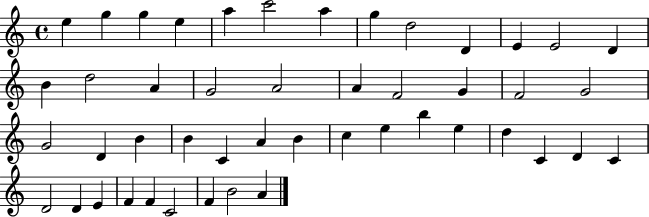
E5/q G5/q G5/q E5/q A5/q C6/h A5/q G5/q D5/h D4/q E4/q E4/h D4/q B4/q D5/h A4/q G4/h A4/h A4/q F4/h G4/q F4/h G4/h G4/h D4/q B4/q B4/q C4/q A4/q B4/q C5/q E5/q B5/q E5/q D5/q C4/q D4/q C4/q D4/h D4/q E4/q F4/q F4/q C4/h F4/q B4/h A4/q